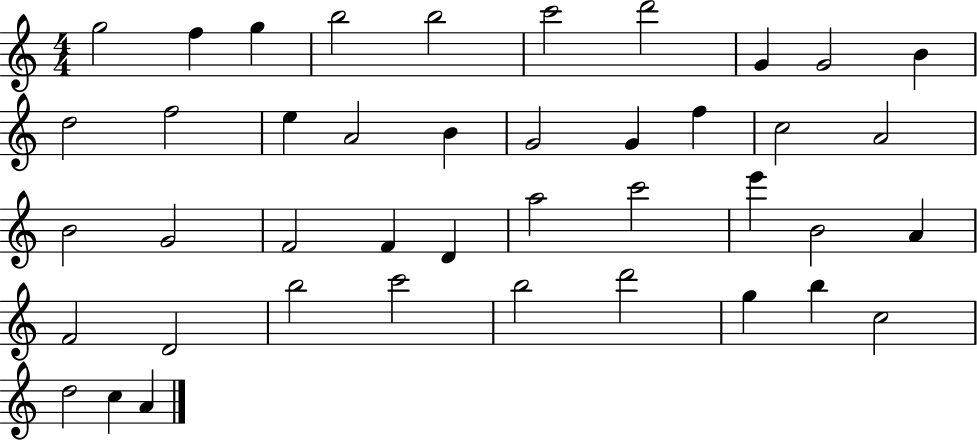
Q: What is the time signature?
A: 4/4